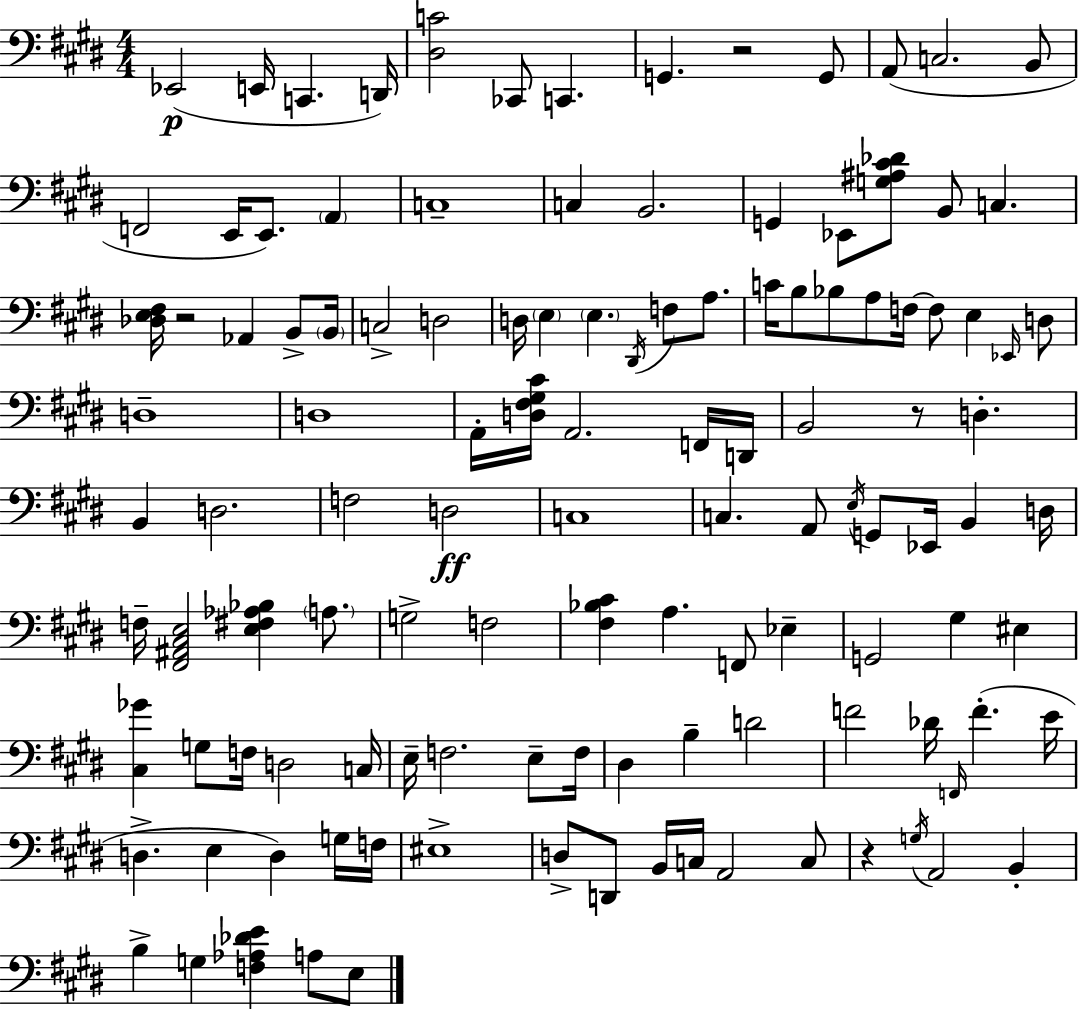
Eb2/h E2/s C2/q. D2/s [D#3,C4]/h Cb2/e C2/q. G2/q. R/h G2/e A2/e C3/h. B2/e F2/h E2/s E2/e. A2/q C3/w C3/q B2/h. G2/q Eb2/e [G3,A#3,C#4,Db4]/e B2/e C3/q. [Db3,E3,F#3]/s R/h Ab2/q B2/e B2/s C3/h D3/h D3/s E3/q E3/q. {D#2/s} F3/e A3/e. C4/s B3/e Bb3/e A3/e F3/s F3/e E3/q {Eb2/s} D3/e D3/w D3/w A2/s [D3,F#3,G#3,C#4]/s A2/h. F2/s D2/s B2/h R/e D3/q. B2/q D3/h. F3/h D3/h C3/w C3/q. A2/e {E3/s} G2/e Eb2/s B2/q D3/s F3/s [F#2,A#2,C#3,E3]/h [E3,F#3,Ab3,Bb3]/q A3/e. G3/h F3/h [F#3,Bb3,C#4]/q A3/q. F2/e Eb3/q G2/h G#3/q E#3/q [C#3,Gb4]/q G3/e F3/s D3/h C3/s E3/s F3/h. E3/e F3/s D#3/q B3/q D4/h F4/h Db4/s {F2/s} F4/q. E4/s D3/q. E3/q D3/q G3/s F3/s E#3/w D3/e D2/e B2/s C3/s A2/h C3/e R/q {G3/s} A2/h B2/q B3/q G3/q [F3,Ab3,Db4,E4]/q A3/e E3/e